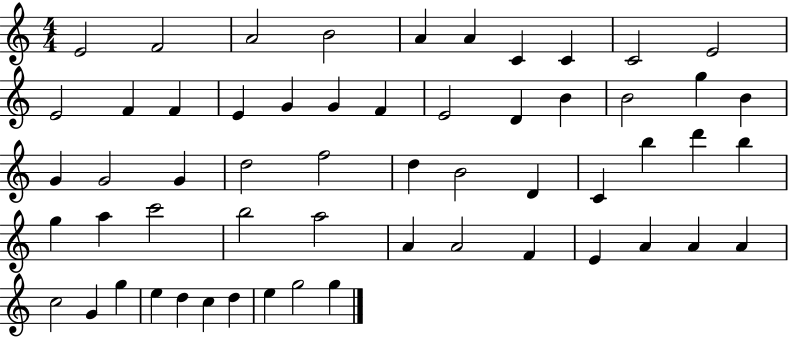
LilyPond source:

{
  \clef treble
  \numericTimeSignature
  \time 4/4
  \key c \major
  e'2 f'2 | a'2 b'2 | a'4 a'4 c'4 c'4 | c'2 e'2 | \break e'2 f'4 f'4 | e'4 g'4 g'4 f'4 | e'2 d'4 b'4 | b'2 g''4 b'4 | \break g'4 g'2 g'4 | d''2 f''2 | d''4 b'2 d'4 | c'4 b''4 d'''4 b''4 | \break g''4 a''4 c'''2 | b''2 a''2 | a'4 a'2 f'4 | e'4 a'4 a'4 a'4 | \break c''2 g'4 g''4 | e''4 d''4 c''4 d''4 | e''4 g''2 g''4 | \bar "|."
}